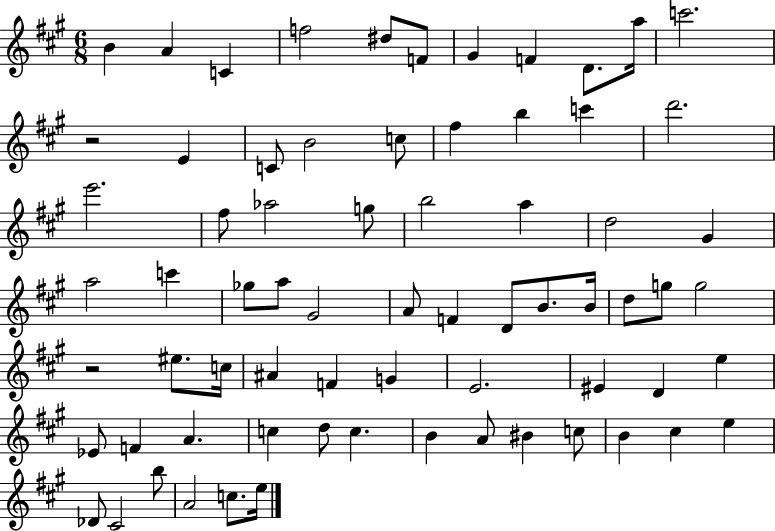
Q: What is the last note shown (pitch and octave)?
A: E5